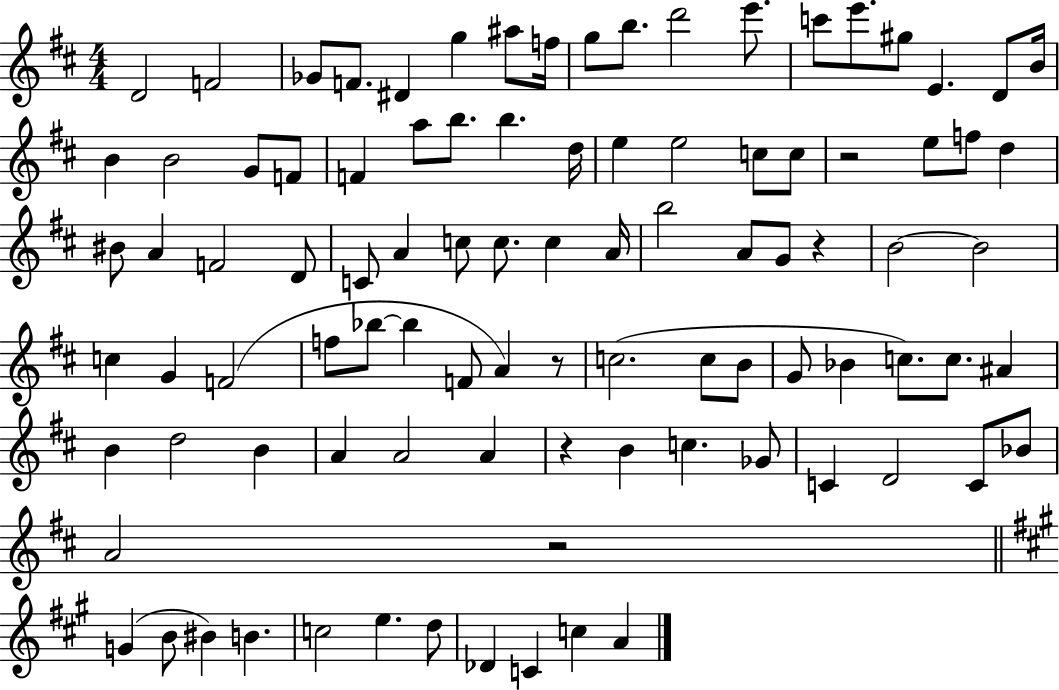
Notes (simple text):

D4/h F4/h Gb4/e F4/e. D#4/q G5/q A#5/e F5/s G5/e B5/e. D6/h E6/e. C6/e E6/e. G#5/e E4/q. D4/e B4/s B4/q B4/h G4/e F4/e F4/q A5/e B5/e. B5/q. D5/s E5/q E5/h C5/e C5/e R/h E5/e F5/e D5/q B#4/e A4/q F4/h D4/e C4/e A4/q C5/e C5/e. C5/q A4/s B5/h A4/e G4/e R/q B4/h B4/h C5/q G4/q F4/h F5/e Bb5/e Bb5/q F4/e A4/q R/e C5/h. C5/e B4/e G4/e Bb4/q C5/e. C5/e. A#4/q B4/q D5/h B4/q A4/q A4/h A4/q R/q B4/q C5/q. Gb4/e C4/q D4/h C4/e Bb4/e A4/h R/h G4/q B4/e B#4/q B4/q. C5/h E5/q. D5/e Db4/q C4/q C5/q A4/q